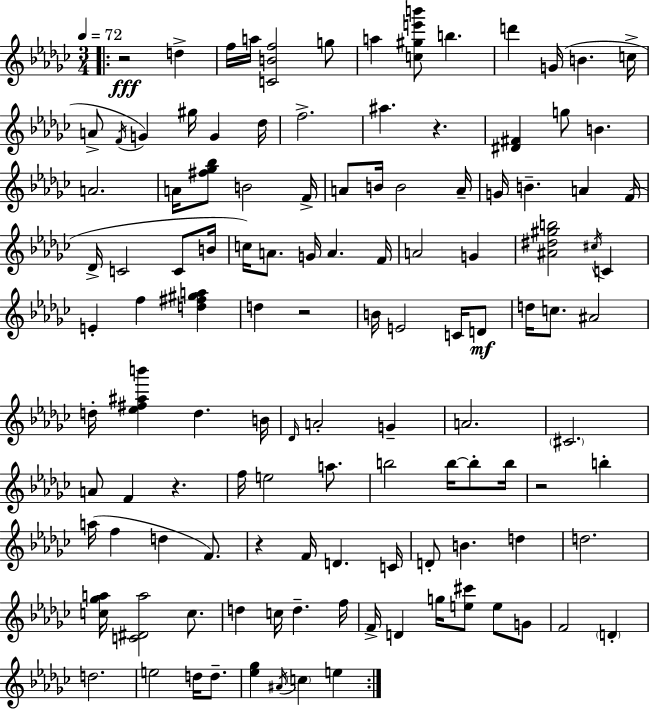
R/h D5/q F5/s A5/s [C4,B4,F5]/h G5/e A5/q [C5,G#5,E6,B6]/e B5/q. D6/q G4/s B4/q. C5/s A4/e {F4/s} G4/q G#5/s G4/q Db5/s F5/h. A#5/q. R/q. [D#4,F#4]/q G5/e B4/q. A4/h. A4/s [F#5,Gb5,Bb5]/e B4/h F4/s A4/e B4/s B4/h A4/s G4/s B4/q. A4/q F4/s Db4/s C4/h C4/e B4/s C5/s A4/e. G4/s A4/q. F4/s A4/h G4/q [A#4,D#5,G#5,B5]/h {C#5/s} C4/q E4/q F5/q [D5,F#5,G#5,A5]/q D5/q R/h B4/s E4/h C4/s D4/e D5/s C5/e. A#4/h D5/s [Eb5,F#5,A#5,B6]/q D5/q. B4/s {Db4/s} A4/h G4/q A4/h. C#4/h. A4/e F4/q R/q. F5/s E5/h A5/e. B5/h B5/s B5/e B5/s R/h B5/q A5/s F5/q D5/q F4/e. R/q F4/s D4/q. C4/s D4/e B4/q. D5/q D5/h. [C5,Gb5,A5]/s [C4,D#4,A5]/h C5/e. D5/q C5/s D5/q. F5/s F4/s D4/q G5/s [E5,C#6]/e E5/e G4/e F4/h D4/q D5/h. E5/h D5/s D5/e. [Eb5,Gb5]/q {A#4/s} C5/q E5/q